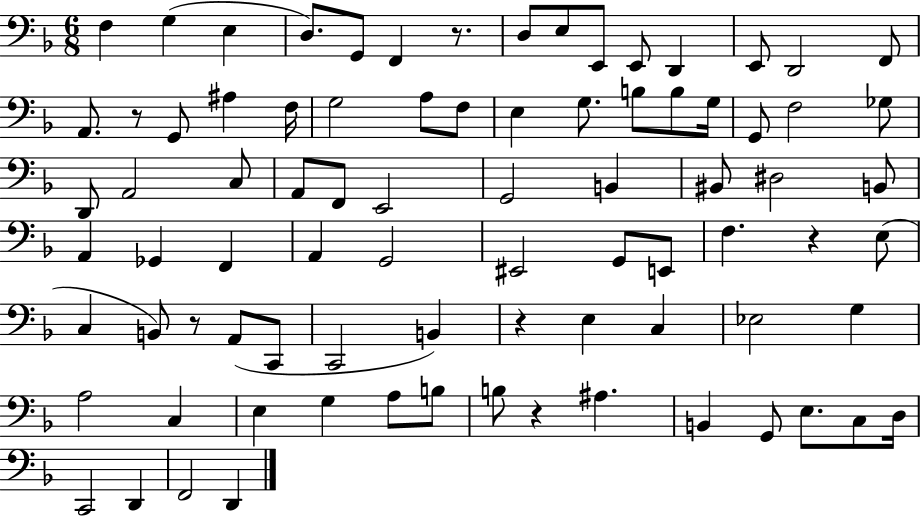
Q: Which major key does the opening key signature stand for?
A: F major